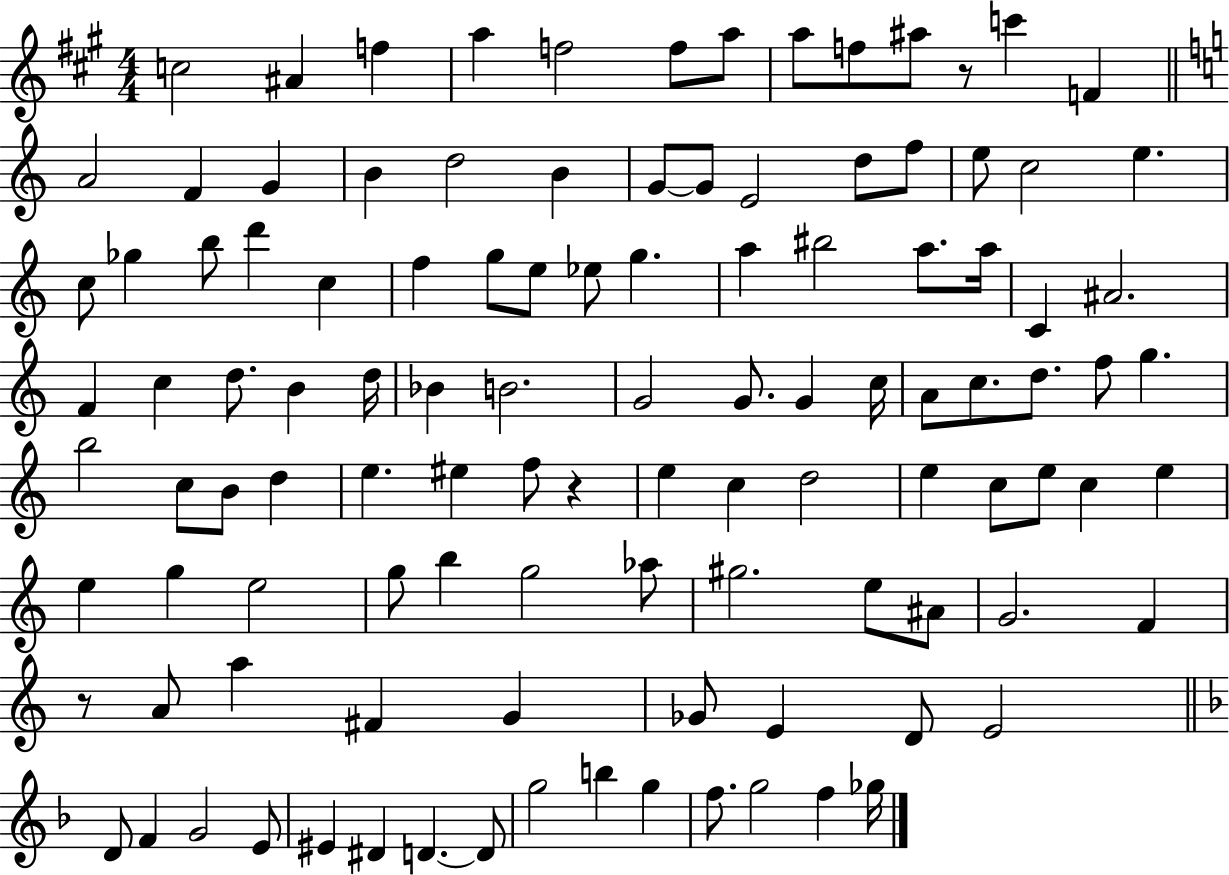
C5/h A#4/q F5/q A5/q F5/h F5/e A5/e A5/e F5/e A#5/e R/e C6/q F4/q A4/h F4/q G4/q B4/q D5/h B4/q G4/e G4/e E4/h D5/e F5/e E5/e C5/h E5/q. C5/e Gb5/q B5/e D6/q C5/q F5/q G5/e E5/e Eb5/e G5/q. A5/q B#5/h A5/e. A5/s C4/q A#4/h. F4/q C5/q D5/e. B4/q D5/s Bb4/q B4/h. G4/h G4/e. G4/q C5/s A4/e C5/e. D5/e. F5/e G5/q. B5/h C5/e B4/e D5/q E5/q. E#5/q F5/e R/q E5/q C5/q D5/h E5/q C5/e E5/e C5/q E5/q E5/q G5/q E5/h G5/e B5/q G5/h Ab5/e G#5/h. E5/e A#4/e G4/h. F4/q R/e A4/e A5/q F#4/q G4/q Gb4/e E4/q D4/e E4/h D4/e F4/q G4/h E4/e E#4/q D#4/q D4/q. D4/e G5/h B5/q G5/q F5/e. G5/h F5/q Gb5/s